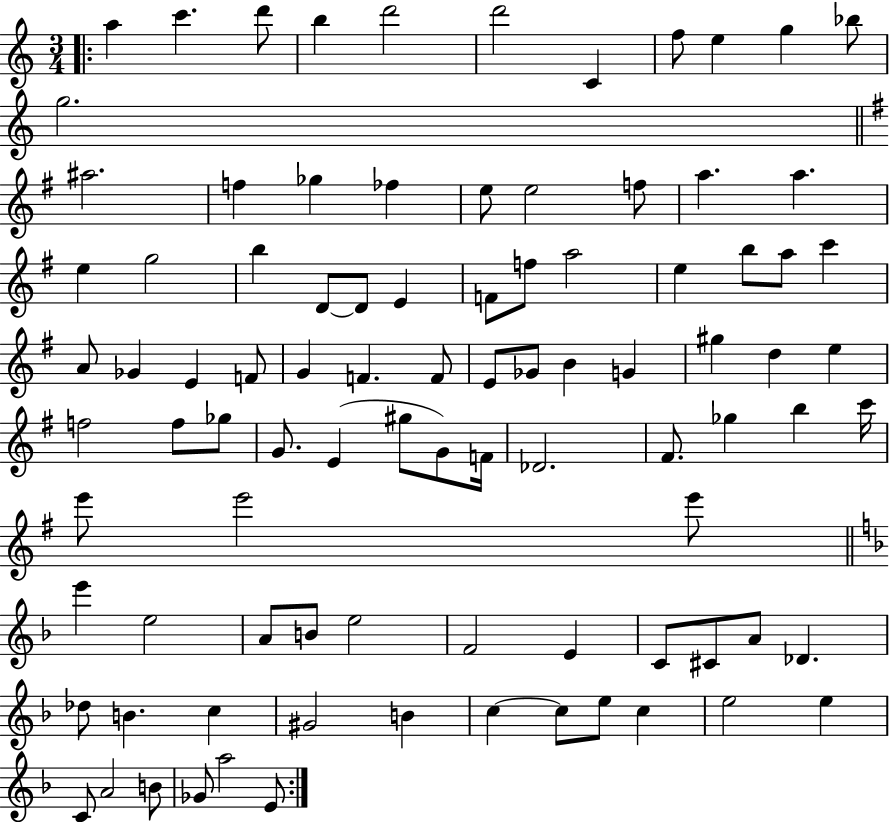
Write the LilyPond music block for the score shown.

{
  \clef treble
  \numericTimeSignature
  \time 3/4
  \key c \major
  \repeat volta 2 { \bar ".|:" a''4 c'''4. d'''8 | b''4 d'''2 | d'''2 c'4 | f''8 e''4 g''4 bes''8 | \break g''2. | \bar "||" \break \key e \minor ais''2. | f''4 ges''4 fes''4 | e''8 e''2 f''8 | a''4. a''4. | \break e''4 g''2 | b''4 d'8~ d'8 e'4 | f'8 f''8 a''2 | e''4 b''8 a''8 c'''4 | \break a'8 ges'4 e'4 f'8 | g'4 f'4. f'8 | e'8 ges'8 b'4 g'4 | gis''4 d''4 e''4 | \break f''2 f''8 ges''8 | g'8. e'4( gis''8 g'8) f'16 | des'2. | fis'8. ges''4 b''4 c'''16 | \break e'''8 e'''2 e'''8 | \bar "||" \break \key f \major e'''4 e''2 | a'8 b'8 e''2 | f'2 e'4 | c'8 cis'8 a'8 des'4. | \break des''8 b'4. c''4 | gis'2 b'4 | c''4~ c''8 e''8 c''4 | e''2 e''4 | \break c'8 a'2 b'8 | ges'8 a''2 e'8 | }
}